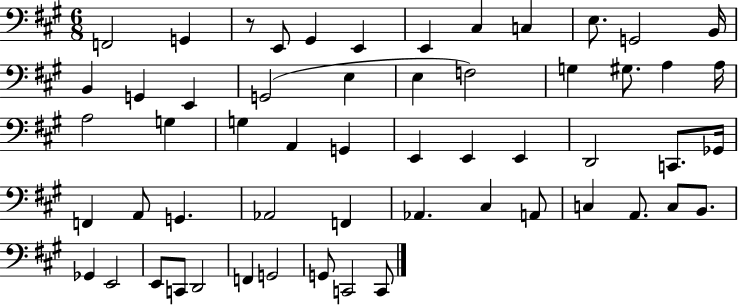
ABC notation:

X:1
T:
M:6/8
L:1/8
K:A clef=bass
=F,,4 =G,,2 | z E,, G,,2 E,,2 | E,,2 C,2 =C,2 | E,3/2 =G,,4 B,,/2 |
B,,2 =G,,2 E,,2 | (=G,,4 E,2 | E,2 =F,4) | =G,2 ^G,3/2 A,2 A,/2 |
A,4 =G,2 | =G,2 A,,2 =G,,2 | E,,2 E,,2 E,,2 | D,,4 =C,,3/2 _G,,/2 |
=F,,2 A,, =G,,3 | _A,,4 =F,,2 | _A,,3 C,2 =A,, | =C,2 A,,3/2 =C, B,,3/2 |
_G,,2 E,,4 | E,, =C,, D,,4 | =F,,2 =G,,4 | =G,, =C,,4 =C,, |]